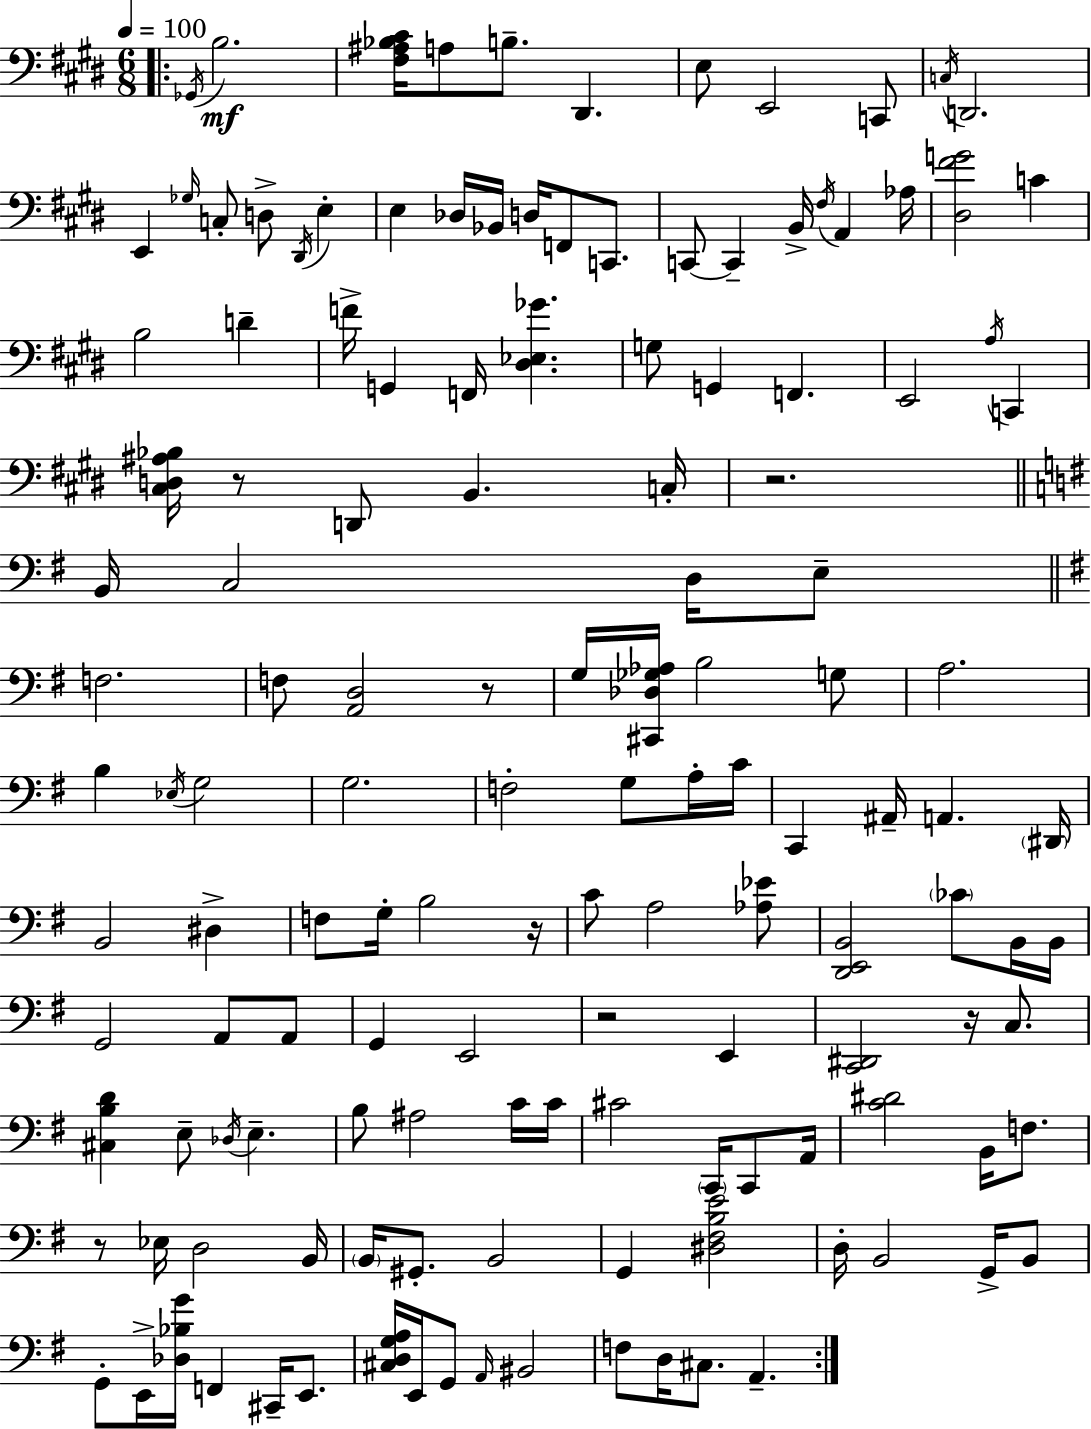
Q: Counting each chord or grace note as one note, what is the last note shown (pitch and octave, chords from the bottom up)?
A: A2